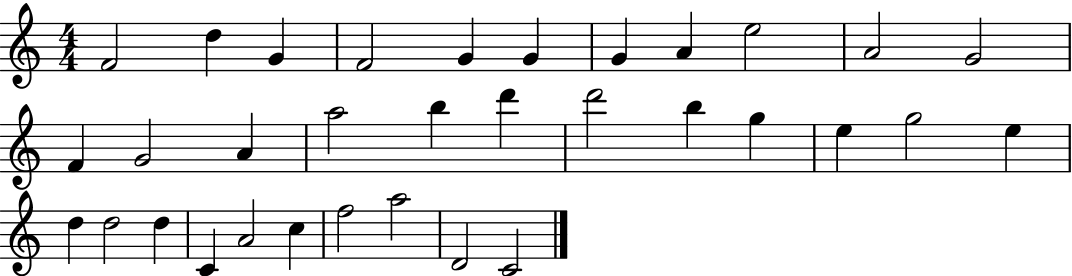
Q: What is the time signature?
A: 4/4